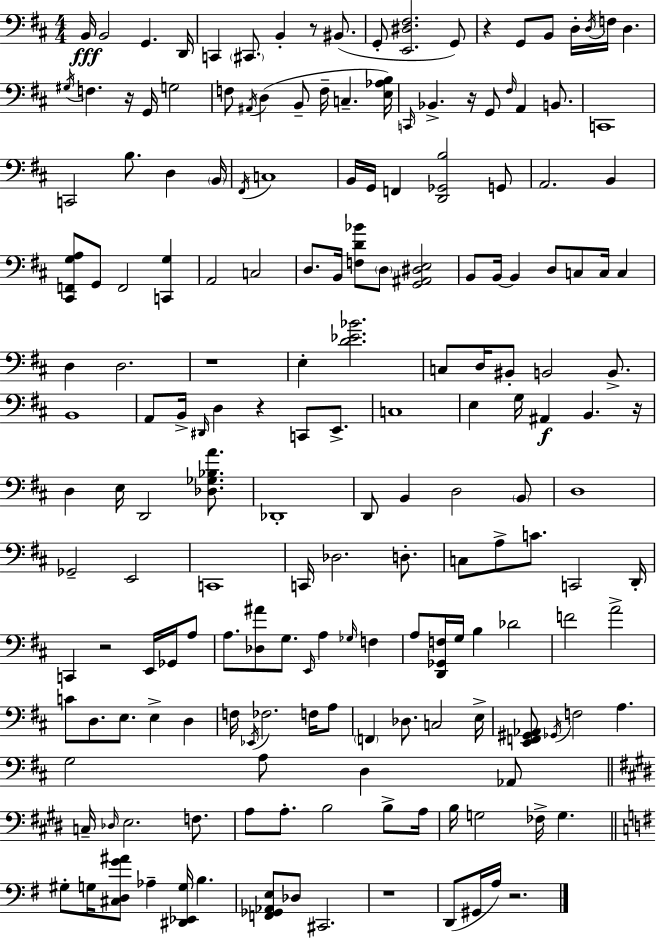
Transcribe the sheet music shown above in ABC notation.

X:1
T:
M:4/4
L:1/8
K:D clef=bass
!fff!B,,/2 B,,4 G,,3 D,,/2 | =C,,2 ^C,,3/2 .B,,2 z (^B,,3/2 | .G,, [E,,^D,F,]6 G,,) | z2 G,, B,, .D,/2 {/D,/2} =F,/2 D,3 |
{/^G,/2} =F,3 z/2 =G,,/2 =G,4 | =F, {/^A,,/2} (D,2 !tenuto!B,, !tenuto!=F,/2 !tenuto!=C,3 [E,_A,B,]/2) | {=C,,/2} !accent!_B,,3 z/2 G,, {F,/2} A,,2 =B,,3/2 | =C,,8 |
=C,,4 B,3/2 D,2 B,,/2 | {/F,,/2} =C,8 | B,,/2 G,,/2 =F,,2 [D,,_G,,B,]4 =G,, | A,,6 B,,2 |
[C,,=F,,G,A,] G,, =F,,4 [=C,,G,]2 | A,,4 =C,4 | D,3/2 B,,/2 [=F,D_B] D, [G,,^A,,^D,E,]4 | B,, B,,/2- B,,2 D, =C, =C,/2 =C,2 |
D,2 D,6 | z8 | .E,2 [D_E_B]6 | =C, D,/2 .^B,, =B,,4 !accent!=B,,3/2 |
B,,8 | A,, !accent!B,,/2 {^D,,/2} =D,2 z2 =C,, !accent!E,,3/2 | =C,8 | E,2 G,/2 !f!^A,,2 B,,3 z/2 |
D,2 E,/2 D,,4 [_D,_G,_B,A]3/2 | ._D,,8 | D,, B,,2 D,4 B,, | D,8 |
!tenuto!_G,,4 E,,4 | =C,,8 | =C,,/2 _D,6 .=D,3/2 | =C, !accent!A, =C3/2 =C,,4 .D,,/2 |
=C,,2 z4 E,,/2 _G,,/2 A, | A,3/2 [_D,^A] G,3/2 {E,,/2} =A,2 {_G,/2} =F,2 | A, [D,,_G,,=F,]/2 =G,/2 B,2 _D4 | =F4 !accent!A4 |
=C D,3/2 E,3/2 !accent!E,2 D,2 | =F,/2 {/_E,,/2} _F,6 =F,/2 A, | =F,,2 _D,3/2 =C,4 !accent!E,/2 | [E,,=F,,^G,,_A,,] {/_G,,/2} =F,4 =A,3 |
G,4 A, D,2 _A,, ||
K:E clef=bass
!tenuto!=C,/2 {_D,/2} E,6 =F,3/2 | A, .A,3/2 B,4 !accent!B, A,/2 | B,/2 =G,4 !accent!_F,/2 =G,3 ||
K:G clef=bass
.^G, =G,/2 [^C,D,=G^A] !tenuto!_A,2 [^D,,_E,,=G,]/2 B,3 | [=F,,_G,,_A,,E,] _D, ^C,,6 | z8 | (D,, ^G,,/2 A,/2) z6 |]